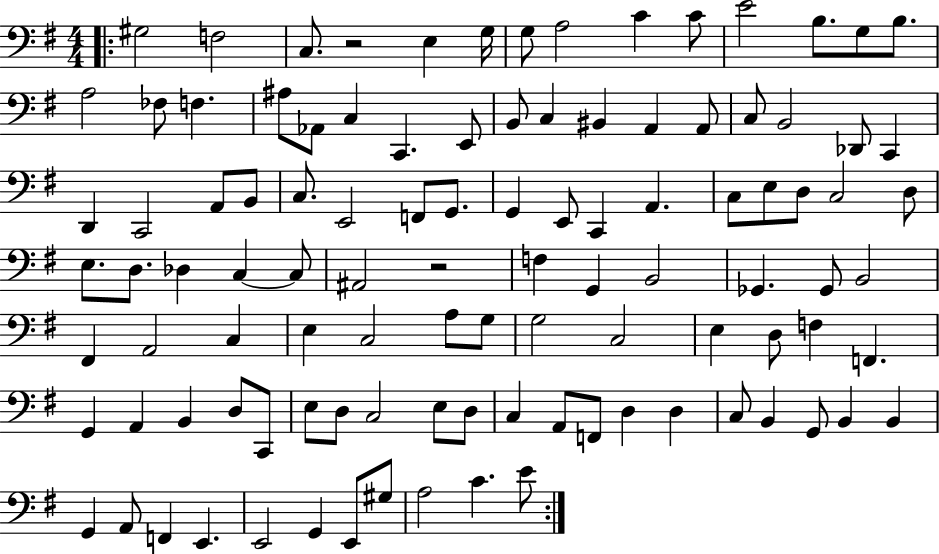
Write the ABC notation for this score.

X:1
T:
M:4/4
L:1/8
K:G clef=bass
|: ^G,4 =F,4 | C,3/2 z4 E,2 G,/2 | G, A,4 C2 C | E4 B,3/2 G, B,3/2 |
A,4 _F, =F,3 | ^A, _A,, C,2 C,,3 E,, | B,, C,2 ^B,,2 A,,2 A,, | C, B,,4 _D,, C,,2 |
D,,2 C,,4 A,, B,, | C,3/2 E,,4 =F,, G,,3/2 | G,,2 E,, C,,2 A,,3 | C, E, D, C,4 D, |
E,3/2 D,3/2 _D,2 C,2- C, | ^A,,4 z4 | =F,2 G,,2 B,,4 | _G,,3 _G,, B,,4 |
F,,2 A,,4 C,2 | E,2 C,4 A, G, | G,4 C,4 | E,2 D, =F,2 =F,,3 |
G,,2 A,,2 B,,2 D, C,, | E, D, C,4 E, D, | C,2 A,, =F,, D,2 D,2 | C, B,,2 G,, B,,2 B,,2 |
G,,2 A,, =F,,2 E,,3 | E,,4 G,,2 E,, ^G, | A,4 C3 E :|